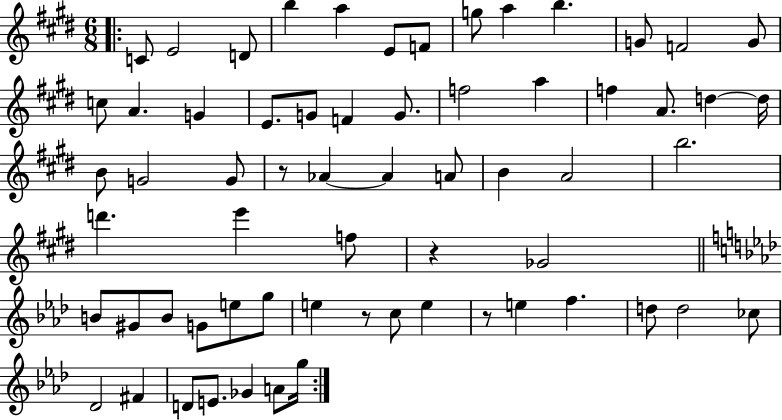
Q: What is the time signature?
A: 6/8